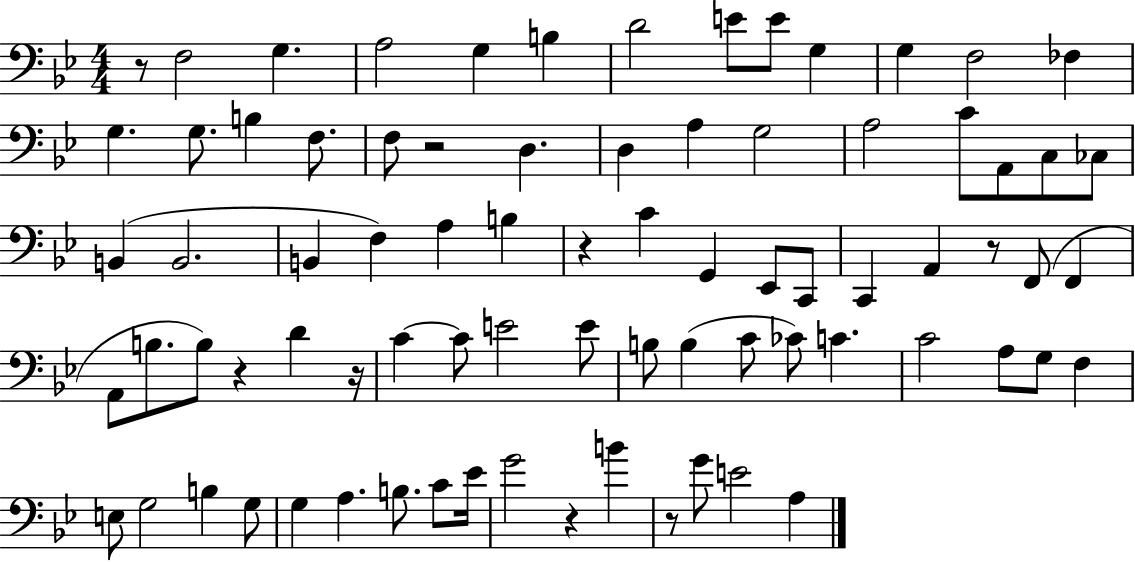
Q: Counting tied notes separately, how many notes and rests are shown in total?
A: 79